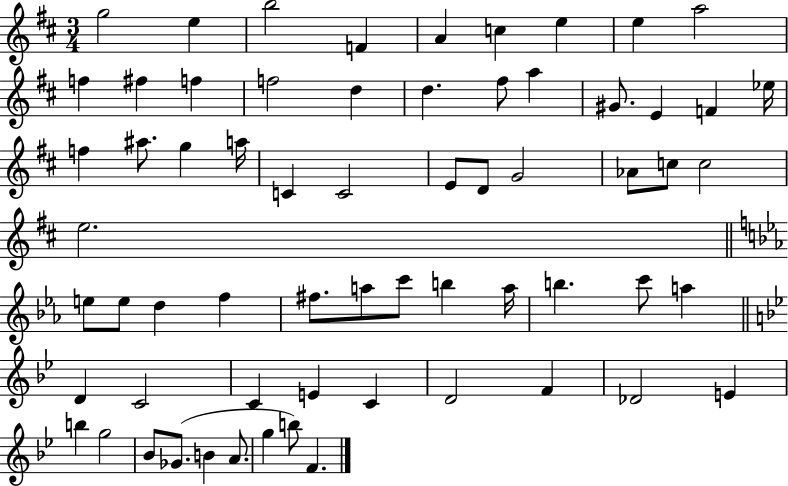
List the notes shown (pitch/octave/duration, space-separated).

G5/h E5/q B5/h F4/q A4/q C5/q E5/q E5/q A5/h F5/q F#5/q F5/q F5/h D5/q D5/q. F#5/e A5/q G#4/e. E4/q F4/q Eb5/s F5/q A#5/e. G5/q A5/s C4/q C4/h E4/e D4/e G4/h Ab4/e C5/e C5/h E5/h. E5/e E5/e D5/q F5/q F#5/e. A5/e C6/e B5/q A5/s B5/q. C6/e A5/q D4/q C4/h C4/q E4/q C4/q D4/h F4/q Db4/h E4/q B5/q G5/h Bb4/e Gb4/e. B4/q A4/e. G5/q B5/e F4/q.